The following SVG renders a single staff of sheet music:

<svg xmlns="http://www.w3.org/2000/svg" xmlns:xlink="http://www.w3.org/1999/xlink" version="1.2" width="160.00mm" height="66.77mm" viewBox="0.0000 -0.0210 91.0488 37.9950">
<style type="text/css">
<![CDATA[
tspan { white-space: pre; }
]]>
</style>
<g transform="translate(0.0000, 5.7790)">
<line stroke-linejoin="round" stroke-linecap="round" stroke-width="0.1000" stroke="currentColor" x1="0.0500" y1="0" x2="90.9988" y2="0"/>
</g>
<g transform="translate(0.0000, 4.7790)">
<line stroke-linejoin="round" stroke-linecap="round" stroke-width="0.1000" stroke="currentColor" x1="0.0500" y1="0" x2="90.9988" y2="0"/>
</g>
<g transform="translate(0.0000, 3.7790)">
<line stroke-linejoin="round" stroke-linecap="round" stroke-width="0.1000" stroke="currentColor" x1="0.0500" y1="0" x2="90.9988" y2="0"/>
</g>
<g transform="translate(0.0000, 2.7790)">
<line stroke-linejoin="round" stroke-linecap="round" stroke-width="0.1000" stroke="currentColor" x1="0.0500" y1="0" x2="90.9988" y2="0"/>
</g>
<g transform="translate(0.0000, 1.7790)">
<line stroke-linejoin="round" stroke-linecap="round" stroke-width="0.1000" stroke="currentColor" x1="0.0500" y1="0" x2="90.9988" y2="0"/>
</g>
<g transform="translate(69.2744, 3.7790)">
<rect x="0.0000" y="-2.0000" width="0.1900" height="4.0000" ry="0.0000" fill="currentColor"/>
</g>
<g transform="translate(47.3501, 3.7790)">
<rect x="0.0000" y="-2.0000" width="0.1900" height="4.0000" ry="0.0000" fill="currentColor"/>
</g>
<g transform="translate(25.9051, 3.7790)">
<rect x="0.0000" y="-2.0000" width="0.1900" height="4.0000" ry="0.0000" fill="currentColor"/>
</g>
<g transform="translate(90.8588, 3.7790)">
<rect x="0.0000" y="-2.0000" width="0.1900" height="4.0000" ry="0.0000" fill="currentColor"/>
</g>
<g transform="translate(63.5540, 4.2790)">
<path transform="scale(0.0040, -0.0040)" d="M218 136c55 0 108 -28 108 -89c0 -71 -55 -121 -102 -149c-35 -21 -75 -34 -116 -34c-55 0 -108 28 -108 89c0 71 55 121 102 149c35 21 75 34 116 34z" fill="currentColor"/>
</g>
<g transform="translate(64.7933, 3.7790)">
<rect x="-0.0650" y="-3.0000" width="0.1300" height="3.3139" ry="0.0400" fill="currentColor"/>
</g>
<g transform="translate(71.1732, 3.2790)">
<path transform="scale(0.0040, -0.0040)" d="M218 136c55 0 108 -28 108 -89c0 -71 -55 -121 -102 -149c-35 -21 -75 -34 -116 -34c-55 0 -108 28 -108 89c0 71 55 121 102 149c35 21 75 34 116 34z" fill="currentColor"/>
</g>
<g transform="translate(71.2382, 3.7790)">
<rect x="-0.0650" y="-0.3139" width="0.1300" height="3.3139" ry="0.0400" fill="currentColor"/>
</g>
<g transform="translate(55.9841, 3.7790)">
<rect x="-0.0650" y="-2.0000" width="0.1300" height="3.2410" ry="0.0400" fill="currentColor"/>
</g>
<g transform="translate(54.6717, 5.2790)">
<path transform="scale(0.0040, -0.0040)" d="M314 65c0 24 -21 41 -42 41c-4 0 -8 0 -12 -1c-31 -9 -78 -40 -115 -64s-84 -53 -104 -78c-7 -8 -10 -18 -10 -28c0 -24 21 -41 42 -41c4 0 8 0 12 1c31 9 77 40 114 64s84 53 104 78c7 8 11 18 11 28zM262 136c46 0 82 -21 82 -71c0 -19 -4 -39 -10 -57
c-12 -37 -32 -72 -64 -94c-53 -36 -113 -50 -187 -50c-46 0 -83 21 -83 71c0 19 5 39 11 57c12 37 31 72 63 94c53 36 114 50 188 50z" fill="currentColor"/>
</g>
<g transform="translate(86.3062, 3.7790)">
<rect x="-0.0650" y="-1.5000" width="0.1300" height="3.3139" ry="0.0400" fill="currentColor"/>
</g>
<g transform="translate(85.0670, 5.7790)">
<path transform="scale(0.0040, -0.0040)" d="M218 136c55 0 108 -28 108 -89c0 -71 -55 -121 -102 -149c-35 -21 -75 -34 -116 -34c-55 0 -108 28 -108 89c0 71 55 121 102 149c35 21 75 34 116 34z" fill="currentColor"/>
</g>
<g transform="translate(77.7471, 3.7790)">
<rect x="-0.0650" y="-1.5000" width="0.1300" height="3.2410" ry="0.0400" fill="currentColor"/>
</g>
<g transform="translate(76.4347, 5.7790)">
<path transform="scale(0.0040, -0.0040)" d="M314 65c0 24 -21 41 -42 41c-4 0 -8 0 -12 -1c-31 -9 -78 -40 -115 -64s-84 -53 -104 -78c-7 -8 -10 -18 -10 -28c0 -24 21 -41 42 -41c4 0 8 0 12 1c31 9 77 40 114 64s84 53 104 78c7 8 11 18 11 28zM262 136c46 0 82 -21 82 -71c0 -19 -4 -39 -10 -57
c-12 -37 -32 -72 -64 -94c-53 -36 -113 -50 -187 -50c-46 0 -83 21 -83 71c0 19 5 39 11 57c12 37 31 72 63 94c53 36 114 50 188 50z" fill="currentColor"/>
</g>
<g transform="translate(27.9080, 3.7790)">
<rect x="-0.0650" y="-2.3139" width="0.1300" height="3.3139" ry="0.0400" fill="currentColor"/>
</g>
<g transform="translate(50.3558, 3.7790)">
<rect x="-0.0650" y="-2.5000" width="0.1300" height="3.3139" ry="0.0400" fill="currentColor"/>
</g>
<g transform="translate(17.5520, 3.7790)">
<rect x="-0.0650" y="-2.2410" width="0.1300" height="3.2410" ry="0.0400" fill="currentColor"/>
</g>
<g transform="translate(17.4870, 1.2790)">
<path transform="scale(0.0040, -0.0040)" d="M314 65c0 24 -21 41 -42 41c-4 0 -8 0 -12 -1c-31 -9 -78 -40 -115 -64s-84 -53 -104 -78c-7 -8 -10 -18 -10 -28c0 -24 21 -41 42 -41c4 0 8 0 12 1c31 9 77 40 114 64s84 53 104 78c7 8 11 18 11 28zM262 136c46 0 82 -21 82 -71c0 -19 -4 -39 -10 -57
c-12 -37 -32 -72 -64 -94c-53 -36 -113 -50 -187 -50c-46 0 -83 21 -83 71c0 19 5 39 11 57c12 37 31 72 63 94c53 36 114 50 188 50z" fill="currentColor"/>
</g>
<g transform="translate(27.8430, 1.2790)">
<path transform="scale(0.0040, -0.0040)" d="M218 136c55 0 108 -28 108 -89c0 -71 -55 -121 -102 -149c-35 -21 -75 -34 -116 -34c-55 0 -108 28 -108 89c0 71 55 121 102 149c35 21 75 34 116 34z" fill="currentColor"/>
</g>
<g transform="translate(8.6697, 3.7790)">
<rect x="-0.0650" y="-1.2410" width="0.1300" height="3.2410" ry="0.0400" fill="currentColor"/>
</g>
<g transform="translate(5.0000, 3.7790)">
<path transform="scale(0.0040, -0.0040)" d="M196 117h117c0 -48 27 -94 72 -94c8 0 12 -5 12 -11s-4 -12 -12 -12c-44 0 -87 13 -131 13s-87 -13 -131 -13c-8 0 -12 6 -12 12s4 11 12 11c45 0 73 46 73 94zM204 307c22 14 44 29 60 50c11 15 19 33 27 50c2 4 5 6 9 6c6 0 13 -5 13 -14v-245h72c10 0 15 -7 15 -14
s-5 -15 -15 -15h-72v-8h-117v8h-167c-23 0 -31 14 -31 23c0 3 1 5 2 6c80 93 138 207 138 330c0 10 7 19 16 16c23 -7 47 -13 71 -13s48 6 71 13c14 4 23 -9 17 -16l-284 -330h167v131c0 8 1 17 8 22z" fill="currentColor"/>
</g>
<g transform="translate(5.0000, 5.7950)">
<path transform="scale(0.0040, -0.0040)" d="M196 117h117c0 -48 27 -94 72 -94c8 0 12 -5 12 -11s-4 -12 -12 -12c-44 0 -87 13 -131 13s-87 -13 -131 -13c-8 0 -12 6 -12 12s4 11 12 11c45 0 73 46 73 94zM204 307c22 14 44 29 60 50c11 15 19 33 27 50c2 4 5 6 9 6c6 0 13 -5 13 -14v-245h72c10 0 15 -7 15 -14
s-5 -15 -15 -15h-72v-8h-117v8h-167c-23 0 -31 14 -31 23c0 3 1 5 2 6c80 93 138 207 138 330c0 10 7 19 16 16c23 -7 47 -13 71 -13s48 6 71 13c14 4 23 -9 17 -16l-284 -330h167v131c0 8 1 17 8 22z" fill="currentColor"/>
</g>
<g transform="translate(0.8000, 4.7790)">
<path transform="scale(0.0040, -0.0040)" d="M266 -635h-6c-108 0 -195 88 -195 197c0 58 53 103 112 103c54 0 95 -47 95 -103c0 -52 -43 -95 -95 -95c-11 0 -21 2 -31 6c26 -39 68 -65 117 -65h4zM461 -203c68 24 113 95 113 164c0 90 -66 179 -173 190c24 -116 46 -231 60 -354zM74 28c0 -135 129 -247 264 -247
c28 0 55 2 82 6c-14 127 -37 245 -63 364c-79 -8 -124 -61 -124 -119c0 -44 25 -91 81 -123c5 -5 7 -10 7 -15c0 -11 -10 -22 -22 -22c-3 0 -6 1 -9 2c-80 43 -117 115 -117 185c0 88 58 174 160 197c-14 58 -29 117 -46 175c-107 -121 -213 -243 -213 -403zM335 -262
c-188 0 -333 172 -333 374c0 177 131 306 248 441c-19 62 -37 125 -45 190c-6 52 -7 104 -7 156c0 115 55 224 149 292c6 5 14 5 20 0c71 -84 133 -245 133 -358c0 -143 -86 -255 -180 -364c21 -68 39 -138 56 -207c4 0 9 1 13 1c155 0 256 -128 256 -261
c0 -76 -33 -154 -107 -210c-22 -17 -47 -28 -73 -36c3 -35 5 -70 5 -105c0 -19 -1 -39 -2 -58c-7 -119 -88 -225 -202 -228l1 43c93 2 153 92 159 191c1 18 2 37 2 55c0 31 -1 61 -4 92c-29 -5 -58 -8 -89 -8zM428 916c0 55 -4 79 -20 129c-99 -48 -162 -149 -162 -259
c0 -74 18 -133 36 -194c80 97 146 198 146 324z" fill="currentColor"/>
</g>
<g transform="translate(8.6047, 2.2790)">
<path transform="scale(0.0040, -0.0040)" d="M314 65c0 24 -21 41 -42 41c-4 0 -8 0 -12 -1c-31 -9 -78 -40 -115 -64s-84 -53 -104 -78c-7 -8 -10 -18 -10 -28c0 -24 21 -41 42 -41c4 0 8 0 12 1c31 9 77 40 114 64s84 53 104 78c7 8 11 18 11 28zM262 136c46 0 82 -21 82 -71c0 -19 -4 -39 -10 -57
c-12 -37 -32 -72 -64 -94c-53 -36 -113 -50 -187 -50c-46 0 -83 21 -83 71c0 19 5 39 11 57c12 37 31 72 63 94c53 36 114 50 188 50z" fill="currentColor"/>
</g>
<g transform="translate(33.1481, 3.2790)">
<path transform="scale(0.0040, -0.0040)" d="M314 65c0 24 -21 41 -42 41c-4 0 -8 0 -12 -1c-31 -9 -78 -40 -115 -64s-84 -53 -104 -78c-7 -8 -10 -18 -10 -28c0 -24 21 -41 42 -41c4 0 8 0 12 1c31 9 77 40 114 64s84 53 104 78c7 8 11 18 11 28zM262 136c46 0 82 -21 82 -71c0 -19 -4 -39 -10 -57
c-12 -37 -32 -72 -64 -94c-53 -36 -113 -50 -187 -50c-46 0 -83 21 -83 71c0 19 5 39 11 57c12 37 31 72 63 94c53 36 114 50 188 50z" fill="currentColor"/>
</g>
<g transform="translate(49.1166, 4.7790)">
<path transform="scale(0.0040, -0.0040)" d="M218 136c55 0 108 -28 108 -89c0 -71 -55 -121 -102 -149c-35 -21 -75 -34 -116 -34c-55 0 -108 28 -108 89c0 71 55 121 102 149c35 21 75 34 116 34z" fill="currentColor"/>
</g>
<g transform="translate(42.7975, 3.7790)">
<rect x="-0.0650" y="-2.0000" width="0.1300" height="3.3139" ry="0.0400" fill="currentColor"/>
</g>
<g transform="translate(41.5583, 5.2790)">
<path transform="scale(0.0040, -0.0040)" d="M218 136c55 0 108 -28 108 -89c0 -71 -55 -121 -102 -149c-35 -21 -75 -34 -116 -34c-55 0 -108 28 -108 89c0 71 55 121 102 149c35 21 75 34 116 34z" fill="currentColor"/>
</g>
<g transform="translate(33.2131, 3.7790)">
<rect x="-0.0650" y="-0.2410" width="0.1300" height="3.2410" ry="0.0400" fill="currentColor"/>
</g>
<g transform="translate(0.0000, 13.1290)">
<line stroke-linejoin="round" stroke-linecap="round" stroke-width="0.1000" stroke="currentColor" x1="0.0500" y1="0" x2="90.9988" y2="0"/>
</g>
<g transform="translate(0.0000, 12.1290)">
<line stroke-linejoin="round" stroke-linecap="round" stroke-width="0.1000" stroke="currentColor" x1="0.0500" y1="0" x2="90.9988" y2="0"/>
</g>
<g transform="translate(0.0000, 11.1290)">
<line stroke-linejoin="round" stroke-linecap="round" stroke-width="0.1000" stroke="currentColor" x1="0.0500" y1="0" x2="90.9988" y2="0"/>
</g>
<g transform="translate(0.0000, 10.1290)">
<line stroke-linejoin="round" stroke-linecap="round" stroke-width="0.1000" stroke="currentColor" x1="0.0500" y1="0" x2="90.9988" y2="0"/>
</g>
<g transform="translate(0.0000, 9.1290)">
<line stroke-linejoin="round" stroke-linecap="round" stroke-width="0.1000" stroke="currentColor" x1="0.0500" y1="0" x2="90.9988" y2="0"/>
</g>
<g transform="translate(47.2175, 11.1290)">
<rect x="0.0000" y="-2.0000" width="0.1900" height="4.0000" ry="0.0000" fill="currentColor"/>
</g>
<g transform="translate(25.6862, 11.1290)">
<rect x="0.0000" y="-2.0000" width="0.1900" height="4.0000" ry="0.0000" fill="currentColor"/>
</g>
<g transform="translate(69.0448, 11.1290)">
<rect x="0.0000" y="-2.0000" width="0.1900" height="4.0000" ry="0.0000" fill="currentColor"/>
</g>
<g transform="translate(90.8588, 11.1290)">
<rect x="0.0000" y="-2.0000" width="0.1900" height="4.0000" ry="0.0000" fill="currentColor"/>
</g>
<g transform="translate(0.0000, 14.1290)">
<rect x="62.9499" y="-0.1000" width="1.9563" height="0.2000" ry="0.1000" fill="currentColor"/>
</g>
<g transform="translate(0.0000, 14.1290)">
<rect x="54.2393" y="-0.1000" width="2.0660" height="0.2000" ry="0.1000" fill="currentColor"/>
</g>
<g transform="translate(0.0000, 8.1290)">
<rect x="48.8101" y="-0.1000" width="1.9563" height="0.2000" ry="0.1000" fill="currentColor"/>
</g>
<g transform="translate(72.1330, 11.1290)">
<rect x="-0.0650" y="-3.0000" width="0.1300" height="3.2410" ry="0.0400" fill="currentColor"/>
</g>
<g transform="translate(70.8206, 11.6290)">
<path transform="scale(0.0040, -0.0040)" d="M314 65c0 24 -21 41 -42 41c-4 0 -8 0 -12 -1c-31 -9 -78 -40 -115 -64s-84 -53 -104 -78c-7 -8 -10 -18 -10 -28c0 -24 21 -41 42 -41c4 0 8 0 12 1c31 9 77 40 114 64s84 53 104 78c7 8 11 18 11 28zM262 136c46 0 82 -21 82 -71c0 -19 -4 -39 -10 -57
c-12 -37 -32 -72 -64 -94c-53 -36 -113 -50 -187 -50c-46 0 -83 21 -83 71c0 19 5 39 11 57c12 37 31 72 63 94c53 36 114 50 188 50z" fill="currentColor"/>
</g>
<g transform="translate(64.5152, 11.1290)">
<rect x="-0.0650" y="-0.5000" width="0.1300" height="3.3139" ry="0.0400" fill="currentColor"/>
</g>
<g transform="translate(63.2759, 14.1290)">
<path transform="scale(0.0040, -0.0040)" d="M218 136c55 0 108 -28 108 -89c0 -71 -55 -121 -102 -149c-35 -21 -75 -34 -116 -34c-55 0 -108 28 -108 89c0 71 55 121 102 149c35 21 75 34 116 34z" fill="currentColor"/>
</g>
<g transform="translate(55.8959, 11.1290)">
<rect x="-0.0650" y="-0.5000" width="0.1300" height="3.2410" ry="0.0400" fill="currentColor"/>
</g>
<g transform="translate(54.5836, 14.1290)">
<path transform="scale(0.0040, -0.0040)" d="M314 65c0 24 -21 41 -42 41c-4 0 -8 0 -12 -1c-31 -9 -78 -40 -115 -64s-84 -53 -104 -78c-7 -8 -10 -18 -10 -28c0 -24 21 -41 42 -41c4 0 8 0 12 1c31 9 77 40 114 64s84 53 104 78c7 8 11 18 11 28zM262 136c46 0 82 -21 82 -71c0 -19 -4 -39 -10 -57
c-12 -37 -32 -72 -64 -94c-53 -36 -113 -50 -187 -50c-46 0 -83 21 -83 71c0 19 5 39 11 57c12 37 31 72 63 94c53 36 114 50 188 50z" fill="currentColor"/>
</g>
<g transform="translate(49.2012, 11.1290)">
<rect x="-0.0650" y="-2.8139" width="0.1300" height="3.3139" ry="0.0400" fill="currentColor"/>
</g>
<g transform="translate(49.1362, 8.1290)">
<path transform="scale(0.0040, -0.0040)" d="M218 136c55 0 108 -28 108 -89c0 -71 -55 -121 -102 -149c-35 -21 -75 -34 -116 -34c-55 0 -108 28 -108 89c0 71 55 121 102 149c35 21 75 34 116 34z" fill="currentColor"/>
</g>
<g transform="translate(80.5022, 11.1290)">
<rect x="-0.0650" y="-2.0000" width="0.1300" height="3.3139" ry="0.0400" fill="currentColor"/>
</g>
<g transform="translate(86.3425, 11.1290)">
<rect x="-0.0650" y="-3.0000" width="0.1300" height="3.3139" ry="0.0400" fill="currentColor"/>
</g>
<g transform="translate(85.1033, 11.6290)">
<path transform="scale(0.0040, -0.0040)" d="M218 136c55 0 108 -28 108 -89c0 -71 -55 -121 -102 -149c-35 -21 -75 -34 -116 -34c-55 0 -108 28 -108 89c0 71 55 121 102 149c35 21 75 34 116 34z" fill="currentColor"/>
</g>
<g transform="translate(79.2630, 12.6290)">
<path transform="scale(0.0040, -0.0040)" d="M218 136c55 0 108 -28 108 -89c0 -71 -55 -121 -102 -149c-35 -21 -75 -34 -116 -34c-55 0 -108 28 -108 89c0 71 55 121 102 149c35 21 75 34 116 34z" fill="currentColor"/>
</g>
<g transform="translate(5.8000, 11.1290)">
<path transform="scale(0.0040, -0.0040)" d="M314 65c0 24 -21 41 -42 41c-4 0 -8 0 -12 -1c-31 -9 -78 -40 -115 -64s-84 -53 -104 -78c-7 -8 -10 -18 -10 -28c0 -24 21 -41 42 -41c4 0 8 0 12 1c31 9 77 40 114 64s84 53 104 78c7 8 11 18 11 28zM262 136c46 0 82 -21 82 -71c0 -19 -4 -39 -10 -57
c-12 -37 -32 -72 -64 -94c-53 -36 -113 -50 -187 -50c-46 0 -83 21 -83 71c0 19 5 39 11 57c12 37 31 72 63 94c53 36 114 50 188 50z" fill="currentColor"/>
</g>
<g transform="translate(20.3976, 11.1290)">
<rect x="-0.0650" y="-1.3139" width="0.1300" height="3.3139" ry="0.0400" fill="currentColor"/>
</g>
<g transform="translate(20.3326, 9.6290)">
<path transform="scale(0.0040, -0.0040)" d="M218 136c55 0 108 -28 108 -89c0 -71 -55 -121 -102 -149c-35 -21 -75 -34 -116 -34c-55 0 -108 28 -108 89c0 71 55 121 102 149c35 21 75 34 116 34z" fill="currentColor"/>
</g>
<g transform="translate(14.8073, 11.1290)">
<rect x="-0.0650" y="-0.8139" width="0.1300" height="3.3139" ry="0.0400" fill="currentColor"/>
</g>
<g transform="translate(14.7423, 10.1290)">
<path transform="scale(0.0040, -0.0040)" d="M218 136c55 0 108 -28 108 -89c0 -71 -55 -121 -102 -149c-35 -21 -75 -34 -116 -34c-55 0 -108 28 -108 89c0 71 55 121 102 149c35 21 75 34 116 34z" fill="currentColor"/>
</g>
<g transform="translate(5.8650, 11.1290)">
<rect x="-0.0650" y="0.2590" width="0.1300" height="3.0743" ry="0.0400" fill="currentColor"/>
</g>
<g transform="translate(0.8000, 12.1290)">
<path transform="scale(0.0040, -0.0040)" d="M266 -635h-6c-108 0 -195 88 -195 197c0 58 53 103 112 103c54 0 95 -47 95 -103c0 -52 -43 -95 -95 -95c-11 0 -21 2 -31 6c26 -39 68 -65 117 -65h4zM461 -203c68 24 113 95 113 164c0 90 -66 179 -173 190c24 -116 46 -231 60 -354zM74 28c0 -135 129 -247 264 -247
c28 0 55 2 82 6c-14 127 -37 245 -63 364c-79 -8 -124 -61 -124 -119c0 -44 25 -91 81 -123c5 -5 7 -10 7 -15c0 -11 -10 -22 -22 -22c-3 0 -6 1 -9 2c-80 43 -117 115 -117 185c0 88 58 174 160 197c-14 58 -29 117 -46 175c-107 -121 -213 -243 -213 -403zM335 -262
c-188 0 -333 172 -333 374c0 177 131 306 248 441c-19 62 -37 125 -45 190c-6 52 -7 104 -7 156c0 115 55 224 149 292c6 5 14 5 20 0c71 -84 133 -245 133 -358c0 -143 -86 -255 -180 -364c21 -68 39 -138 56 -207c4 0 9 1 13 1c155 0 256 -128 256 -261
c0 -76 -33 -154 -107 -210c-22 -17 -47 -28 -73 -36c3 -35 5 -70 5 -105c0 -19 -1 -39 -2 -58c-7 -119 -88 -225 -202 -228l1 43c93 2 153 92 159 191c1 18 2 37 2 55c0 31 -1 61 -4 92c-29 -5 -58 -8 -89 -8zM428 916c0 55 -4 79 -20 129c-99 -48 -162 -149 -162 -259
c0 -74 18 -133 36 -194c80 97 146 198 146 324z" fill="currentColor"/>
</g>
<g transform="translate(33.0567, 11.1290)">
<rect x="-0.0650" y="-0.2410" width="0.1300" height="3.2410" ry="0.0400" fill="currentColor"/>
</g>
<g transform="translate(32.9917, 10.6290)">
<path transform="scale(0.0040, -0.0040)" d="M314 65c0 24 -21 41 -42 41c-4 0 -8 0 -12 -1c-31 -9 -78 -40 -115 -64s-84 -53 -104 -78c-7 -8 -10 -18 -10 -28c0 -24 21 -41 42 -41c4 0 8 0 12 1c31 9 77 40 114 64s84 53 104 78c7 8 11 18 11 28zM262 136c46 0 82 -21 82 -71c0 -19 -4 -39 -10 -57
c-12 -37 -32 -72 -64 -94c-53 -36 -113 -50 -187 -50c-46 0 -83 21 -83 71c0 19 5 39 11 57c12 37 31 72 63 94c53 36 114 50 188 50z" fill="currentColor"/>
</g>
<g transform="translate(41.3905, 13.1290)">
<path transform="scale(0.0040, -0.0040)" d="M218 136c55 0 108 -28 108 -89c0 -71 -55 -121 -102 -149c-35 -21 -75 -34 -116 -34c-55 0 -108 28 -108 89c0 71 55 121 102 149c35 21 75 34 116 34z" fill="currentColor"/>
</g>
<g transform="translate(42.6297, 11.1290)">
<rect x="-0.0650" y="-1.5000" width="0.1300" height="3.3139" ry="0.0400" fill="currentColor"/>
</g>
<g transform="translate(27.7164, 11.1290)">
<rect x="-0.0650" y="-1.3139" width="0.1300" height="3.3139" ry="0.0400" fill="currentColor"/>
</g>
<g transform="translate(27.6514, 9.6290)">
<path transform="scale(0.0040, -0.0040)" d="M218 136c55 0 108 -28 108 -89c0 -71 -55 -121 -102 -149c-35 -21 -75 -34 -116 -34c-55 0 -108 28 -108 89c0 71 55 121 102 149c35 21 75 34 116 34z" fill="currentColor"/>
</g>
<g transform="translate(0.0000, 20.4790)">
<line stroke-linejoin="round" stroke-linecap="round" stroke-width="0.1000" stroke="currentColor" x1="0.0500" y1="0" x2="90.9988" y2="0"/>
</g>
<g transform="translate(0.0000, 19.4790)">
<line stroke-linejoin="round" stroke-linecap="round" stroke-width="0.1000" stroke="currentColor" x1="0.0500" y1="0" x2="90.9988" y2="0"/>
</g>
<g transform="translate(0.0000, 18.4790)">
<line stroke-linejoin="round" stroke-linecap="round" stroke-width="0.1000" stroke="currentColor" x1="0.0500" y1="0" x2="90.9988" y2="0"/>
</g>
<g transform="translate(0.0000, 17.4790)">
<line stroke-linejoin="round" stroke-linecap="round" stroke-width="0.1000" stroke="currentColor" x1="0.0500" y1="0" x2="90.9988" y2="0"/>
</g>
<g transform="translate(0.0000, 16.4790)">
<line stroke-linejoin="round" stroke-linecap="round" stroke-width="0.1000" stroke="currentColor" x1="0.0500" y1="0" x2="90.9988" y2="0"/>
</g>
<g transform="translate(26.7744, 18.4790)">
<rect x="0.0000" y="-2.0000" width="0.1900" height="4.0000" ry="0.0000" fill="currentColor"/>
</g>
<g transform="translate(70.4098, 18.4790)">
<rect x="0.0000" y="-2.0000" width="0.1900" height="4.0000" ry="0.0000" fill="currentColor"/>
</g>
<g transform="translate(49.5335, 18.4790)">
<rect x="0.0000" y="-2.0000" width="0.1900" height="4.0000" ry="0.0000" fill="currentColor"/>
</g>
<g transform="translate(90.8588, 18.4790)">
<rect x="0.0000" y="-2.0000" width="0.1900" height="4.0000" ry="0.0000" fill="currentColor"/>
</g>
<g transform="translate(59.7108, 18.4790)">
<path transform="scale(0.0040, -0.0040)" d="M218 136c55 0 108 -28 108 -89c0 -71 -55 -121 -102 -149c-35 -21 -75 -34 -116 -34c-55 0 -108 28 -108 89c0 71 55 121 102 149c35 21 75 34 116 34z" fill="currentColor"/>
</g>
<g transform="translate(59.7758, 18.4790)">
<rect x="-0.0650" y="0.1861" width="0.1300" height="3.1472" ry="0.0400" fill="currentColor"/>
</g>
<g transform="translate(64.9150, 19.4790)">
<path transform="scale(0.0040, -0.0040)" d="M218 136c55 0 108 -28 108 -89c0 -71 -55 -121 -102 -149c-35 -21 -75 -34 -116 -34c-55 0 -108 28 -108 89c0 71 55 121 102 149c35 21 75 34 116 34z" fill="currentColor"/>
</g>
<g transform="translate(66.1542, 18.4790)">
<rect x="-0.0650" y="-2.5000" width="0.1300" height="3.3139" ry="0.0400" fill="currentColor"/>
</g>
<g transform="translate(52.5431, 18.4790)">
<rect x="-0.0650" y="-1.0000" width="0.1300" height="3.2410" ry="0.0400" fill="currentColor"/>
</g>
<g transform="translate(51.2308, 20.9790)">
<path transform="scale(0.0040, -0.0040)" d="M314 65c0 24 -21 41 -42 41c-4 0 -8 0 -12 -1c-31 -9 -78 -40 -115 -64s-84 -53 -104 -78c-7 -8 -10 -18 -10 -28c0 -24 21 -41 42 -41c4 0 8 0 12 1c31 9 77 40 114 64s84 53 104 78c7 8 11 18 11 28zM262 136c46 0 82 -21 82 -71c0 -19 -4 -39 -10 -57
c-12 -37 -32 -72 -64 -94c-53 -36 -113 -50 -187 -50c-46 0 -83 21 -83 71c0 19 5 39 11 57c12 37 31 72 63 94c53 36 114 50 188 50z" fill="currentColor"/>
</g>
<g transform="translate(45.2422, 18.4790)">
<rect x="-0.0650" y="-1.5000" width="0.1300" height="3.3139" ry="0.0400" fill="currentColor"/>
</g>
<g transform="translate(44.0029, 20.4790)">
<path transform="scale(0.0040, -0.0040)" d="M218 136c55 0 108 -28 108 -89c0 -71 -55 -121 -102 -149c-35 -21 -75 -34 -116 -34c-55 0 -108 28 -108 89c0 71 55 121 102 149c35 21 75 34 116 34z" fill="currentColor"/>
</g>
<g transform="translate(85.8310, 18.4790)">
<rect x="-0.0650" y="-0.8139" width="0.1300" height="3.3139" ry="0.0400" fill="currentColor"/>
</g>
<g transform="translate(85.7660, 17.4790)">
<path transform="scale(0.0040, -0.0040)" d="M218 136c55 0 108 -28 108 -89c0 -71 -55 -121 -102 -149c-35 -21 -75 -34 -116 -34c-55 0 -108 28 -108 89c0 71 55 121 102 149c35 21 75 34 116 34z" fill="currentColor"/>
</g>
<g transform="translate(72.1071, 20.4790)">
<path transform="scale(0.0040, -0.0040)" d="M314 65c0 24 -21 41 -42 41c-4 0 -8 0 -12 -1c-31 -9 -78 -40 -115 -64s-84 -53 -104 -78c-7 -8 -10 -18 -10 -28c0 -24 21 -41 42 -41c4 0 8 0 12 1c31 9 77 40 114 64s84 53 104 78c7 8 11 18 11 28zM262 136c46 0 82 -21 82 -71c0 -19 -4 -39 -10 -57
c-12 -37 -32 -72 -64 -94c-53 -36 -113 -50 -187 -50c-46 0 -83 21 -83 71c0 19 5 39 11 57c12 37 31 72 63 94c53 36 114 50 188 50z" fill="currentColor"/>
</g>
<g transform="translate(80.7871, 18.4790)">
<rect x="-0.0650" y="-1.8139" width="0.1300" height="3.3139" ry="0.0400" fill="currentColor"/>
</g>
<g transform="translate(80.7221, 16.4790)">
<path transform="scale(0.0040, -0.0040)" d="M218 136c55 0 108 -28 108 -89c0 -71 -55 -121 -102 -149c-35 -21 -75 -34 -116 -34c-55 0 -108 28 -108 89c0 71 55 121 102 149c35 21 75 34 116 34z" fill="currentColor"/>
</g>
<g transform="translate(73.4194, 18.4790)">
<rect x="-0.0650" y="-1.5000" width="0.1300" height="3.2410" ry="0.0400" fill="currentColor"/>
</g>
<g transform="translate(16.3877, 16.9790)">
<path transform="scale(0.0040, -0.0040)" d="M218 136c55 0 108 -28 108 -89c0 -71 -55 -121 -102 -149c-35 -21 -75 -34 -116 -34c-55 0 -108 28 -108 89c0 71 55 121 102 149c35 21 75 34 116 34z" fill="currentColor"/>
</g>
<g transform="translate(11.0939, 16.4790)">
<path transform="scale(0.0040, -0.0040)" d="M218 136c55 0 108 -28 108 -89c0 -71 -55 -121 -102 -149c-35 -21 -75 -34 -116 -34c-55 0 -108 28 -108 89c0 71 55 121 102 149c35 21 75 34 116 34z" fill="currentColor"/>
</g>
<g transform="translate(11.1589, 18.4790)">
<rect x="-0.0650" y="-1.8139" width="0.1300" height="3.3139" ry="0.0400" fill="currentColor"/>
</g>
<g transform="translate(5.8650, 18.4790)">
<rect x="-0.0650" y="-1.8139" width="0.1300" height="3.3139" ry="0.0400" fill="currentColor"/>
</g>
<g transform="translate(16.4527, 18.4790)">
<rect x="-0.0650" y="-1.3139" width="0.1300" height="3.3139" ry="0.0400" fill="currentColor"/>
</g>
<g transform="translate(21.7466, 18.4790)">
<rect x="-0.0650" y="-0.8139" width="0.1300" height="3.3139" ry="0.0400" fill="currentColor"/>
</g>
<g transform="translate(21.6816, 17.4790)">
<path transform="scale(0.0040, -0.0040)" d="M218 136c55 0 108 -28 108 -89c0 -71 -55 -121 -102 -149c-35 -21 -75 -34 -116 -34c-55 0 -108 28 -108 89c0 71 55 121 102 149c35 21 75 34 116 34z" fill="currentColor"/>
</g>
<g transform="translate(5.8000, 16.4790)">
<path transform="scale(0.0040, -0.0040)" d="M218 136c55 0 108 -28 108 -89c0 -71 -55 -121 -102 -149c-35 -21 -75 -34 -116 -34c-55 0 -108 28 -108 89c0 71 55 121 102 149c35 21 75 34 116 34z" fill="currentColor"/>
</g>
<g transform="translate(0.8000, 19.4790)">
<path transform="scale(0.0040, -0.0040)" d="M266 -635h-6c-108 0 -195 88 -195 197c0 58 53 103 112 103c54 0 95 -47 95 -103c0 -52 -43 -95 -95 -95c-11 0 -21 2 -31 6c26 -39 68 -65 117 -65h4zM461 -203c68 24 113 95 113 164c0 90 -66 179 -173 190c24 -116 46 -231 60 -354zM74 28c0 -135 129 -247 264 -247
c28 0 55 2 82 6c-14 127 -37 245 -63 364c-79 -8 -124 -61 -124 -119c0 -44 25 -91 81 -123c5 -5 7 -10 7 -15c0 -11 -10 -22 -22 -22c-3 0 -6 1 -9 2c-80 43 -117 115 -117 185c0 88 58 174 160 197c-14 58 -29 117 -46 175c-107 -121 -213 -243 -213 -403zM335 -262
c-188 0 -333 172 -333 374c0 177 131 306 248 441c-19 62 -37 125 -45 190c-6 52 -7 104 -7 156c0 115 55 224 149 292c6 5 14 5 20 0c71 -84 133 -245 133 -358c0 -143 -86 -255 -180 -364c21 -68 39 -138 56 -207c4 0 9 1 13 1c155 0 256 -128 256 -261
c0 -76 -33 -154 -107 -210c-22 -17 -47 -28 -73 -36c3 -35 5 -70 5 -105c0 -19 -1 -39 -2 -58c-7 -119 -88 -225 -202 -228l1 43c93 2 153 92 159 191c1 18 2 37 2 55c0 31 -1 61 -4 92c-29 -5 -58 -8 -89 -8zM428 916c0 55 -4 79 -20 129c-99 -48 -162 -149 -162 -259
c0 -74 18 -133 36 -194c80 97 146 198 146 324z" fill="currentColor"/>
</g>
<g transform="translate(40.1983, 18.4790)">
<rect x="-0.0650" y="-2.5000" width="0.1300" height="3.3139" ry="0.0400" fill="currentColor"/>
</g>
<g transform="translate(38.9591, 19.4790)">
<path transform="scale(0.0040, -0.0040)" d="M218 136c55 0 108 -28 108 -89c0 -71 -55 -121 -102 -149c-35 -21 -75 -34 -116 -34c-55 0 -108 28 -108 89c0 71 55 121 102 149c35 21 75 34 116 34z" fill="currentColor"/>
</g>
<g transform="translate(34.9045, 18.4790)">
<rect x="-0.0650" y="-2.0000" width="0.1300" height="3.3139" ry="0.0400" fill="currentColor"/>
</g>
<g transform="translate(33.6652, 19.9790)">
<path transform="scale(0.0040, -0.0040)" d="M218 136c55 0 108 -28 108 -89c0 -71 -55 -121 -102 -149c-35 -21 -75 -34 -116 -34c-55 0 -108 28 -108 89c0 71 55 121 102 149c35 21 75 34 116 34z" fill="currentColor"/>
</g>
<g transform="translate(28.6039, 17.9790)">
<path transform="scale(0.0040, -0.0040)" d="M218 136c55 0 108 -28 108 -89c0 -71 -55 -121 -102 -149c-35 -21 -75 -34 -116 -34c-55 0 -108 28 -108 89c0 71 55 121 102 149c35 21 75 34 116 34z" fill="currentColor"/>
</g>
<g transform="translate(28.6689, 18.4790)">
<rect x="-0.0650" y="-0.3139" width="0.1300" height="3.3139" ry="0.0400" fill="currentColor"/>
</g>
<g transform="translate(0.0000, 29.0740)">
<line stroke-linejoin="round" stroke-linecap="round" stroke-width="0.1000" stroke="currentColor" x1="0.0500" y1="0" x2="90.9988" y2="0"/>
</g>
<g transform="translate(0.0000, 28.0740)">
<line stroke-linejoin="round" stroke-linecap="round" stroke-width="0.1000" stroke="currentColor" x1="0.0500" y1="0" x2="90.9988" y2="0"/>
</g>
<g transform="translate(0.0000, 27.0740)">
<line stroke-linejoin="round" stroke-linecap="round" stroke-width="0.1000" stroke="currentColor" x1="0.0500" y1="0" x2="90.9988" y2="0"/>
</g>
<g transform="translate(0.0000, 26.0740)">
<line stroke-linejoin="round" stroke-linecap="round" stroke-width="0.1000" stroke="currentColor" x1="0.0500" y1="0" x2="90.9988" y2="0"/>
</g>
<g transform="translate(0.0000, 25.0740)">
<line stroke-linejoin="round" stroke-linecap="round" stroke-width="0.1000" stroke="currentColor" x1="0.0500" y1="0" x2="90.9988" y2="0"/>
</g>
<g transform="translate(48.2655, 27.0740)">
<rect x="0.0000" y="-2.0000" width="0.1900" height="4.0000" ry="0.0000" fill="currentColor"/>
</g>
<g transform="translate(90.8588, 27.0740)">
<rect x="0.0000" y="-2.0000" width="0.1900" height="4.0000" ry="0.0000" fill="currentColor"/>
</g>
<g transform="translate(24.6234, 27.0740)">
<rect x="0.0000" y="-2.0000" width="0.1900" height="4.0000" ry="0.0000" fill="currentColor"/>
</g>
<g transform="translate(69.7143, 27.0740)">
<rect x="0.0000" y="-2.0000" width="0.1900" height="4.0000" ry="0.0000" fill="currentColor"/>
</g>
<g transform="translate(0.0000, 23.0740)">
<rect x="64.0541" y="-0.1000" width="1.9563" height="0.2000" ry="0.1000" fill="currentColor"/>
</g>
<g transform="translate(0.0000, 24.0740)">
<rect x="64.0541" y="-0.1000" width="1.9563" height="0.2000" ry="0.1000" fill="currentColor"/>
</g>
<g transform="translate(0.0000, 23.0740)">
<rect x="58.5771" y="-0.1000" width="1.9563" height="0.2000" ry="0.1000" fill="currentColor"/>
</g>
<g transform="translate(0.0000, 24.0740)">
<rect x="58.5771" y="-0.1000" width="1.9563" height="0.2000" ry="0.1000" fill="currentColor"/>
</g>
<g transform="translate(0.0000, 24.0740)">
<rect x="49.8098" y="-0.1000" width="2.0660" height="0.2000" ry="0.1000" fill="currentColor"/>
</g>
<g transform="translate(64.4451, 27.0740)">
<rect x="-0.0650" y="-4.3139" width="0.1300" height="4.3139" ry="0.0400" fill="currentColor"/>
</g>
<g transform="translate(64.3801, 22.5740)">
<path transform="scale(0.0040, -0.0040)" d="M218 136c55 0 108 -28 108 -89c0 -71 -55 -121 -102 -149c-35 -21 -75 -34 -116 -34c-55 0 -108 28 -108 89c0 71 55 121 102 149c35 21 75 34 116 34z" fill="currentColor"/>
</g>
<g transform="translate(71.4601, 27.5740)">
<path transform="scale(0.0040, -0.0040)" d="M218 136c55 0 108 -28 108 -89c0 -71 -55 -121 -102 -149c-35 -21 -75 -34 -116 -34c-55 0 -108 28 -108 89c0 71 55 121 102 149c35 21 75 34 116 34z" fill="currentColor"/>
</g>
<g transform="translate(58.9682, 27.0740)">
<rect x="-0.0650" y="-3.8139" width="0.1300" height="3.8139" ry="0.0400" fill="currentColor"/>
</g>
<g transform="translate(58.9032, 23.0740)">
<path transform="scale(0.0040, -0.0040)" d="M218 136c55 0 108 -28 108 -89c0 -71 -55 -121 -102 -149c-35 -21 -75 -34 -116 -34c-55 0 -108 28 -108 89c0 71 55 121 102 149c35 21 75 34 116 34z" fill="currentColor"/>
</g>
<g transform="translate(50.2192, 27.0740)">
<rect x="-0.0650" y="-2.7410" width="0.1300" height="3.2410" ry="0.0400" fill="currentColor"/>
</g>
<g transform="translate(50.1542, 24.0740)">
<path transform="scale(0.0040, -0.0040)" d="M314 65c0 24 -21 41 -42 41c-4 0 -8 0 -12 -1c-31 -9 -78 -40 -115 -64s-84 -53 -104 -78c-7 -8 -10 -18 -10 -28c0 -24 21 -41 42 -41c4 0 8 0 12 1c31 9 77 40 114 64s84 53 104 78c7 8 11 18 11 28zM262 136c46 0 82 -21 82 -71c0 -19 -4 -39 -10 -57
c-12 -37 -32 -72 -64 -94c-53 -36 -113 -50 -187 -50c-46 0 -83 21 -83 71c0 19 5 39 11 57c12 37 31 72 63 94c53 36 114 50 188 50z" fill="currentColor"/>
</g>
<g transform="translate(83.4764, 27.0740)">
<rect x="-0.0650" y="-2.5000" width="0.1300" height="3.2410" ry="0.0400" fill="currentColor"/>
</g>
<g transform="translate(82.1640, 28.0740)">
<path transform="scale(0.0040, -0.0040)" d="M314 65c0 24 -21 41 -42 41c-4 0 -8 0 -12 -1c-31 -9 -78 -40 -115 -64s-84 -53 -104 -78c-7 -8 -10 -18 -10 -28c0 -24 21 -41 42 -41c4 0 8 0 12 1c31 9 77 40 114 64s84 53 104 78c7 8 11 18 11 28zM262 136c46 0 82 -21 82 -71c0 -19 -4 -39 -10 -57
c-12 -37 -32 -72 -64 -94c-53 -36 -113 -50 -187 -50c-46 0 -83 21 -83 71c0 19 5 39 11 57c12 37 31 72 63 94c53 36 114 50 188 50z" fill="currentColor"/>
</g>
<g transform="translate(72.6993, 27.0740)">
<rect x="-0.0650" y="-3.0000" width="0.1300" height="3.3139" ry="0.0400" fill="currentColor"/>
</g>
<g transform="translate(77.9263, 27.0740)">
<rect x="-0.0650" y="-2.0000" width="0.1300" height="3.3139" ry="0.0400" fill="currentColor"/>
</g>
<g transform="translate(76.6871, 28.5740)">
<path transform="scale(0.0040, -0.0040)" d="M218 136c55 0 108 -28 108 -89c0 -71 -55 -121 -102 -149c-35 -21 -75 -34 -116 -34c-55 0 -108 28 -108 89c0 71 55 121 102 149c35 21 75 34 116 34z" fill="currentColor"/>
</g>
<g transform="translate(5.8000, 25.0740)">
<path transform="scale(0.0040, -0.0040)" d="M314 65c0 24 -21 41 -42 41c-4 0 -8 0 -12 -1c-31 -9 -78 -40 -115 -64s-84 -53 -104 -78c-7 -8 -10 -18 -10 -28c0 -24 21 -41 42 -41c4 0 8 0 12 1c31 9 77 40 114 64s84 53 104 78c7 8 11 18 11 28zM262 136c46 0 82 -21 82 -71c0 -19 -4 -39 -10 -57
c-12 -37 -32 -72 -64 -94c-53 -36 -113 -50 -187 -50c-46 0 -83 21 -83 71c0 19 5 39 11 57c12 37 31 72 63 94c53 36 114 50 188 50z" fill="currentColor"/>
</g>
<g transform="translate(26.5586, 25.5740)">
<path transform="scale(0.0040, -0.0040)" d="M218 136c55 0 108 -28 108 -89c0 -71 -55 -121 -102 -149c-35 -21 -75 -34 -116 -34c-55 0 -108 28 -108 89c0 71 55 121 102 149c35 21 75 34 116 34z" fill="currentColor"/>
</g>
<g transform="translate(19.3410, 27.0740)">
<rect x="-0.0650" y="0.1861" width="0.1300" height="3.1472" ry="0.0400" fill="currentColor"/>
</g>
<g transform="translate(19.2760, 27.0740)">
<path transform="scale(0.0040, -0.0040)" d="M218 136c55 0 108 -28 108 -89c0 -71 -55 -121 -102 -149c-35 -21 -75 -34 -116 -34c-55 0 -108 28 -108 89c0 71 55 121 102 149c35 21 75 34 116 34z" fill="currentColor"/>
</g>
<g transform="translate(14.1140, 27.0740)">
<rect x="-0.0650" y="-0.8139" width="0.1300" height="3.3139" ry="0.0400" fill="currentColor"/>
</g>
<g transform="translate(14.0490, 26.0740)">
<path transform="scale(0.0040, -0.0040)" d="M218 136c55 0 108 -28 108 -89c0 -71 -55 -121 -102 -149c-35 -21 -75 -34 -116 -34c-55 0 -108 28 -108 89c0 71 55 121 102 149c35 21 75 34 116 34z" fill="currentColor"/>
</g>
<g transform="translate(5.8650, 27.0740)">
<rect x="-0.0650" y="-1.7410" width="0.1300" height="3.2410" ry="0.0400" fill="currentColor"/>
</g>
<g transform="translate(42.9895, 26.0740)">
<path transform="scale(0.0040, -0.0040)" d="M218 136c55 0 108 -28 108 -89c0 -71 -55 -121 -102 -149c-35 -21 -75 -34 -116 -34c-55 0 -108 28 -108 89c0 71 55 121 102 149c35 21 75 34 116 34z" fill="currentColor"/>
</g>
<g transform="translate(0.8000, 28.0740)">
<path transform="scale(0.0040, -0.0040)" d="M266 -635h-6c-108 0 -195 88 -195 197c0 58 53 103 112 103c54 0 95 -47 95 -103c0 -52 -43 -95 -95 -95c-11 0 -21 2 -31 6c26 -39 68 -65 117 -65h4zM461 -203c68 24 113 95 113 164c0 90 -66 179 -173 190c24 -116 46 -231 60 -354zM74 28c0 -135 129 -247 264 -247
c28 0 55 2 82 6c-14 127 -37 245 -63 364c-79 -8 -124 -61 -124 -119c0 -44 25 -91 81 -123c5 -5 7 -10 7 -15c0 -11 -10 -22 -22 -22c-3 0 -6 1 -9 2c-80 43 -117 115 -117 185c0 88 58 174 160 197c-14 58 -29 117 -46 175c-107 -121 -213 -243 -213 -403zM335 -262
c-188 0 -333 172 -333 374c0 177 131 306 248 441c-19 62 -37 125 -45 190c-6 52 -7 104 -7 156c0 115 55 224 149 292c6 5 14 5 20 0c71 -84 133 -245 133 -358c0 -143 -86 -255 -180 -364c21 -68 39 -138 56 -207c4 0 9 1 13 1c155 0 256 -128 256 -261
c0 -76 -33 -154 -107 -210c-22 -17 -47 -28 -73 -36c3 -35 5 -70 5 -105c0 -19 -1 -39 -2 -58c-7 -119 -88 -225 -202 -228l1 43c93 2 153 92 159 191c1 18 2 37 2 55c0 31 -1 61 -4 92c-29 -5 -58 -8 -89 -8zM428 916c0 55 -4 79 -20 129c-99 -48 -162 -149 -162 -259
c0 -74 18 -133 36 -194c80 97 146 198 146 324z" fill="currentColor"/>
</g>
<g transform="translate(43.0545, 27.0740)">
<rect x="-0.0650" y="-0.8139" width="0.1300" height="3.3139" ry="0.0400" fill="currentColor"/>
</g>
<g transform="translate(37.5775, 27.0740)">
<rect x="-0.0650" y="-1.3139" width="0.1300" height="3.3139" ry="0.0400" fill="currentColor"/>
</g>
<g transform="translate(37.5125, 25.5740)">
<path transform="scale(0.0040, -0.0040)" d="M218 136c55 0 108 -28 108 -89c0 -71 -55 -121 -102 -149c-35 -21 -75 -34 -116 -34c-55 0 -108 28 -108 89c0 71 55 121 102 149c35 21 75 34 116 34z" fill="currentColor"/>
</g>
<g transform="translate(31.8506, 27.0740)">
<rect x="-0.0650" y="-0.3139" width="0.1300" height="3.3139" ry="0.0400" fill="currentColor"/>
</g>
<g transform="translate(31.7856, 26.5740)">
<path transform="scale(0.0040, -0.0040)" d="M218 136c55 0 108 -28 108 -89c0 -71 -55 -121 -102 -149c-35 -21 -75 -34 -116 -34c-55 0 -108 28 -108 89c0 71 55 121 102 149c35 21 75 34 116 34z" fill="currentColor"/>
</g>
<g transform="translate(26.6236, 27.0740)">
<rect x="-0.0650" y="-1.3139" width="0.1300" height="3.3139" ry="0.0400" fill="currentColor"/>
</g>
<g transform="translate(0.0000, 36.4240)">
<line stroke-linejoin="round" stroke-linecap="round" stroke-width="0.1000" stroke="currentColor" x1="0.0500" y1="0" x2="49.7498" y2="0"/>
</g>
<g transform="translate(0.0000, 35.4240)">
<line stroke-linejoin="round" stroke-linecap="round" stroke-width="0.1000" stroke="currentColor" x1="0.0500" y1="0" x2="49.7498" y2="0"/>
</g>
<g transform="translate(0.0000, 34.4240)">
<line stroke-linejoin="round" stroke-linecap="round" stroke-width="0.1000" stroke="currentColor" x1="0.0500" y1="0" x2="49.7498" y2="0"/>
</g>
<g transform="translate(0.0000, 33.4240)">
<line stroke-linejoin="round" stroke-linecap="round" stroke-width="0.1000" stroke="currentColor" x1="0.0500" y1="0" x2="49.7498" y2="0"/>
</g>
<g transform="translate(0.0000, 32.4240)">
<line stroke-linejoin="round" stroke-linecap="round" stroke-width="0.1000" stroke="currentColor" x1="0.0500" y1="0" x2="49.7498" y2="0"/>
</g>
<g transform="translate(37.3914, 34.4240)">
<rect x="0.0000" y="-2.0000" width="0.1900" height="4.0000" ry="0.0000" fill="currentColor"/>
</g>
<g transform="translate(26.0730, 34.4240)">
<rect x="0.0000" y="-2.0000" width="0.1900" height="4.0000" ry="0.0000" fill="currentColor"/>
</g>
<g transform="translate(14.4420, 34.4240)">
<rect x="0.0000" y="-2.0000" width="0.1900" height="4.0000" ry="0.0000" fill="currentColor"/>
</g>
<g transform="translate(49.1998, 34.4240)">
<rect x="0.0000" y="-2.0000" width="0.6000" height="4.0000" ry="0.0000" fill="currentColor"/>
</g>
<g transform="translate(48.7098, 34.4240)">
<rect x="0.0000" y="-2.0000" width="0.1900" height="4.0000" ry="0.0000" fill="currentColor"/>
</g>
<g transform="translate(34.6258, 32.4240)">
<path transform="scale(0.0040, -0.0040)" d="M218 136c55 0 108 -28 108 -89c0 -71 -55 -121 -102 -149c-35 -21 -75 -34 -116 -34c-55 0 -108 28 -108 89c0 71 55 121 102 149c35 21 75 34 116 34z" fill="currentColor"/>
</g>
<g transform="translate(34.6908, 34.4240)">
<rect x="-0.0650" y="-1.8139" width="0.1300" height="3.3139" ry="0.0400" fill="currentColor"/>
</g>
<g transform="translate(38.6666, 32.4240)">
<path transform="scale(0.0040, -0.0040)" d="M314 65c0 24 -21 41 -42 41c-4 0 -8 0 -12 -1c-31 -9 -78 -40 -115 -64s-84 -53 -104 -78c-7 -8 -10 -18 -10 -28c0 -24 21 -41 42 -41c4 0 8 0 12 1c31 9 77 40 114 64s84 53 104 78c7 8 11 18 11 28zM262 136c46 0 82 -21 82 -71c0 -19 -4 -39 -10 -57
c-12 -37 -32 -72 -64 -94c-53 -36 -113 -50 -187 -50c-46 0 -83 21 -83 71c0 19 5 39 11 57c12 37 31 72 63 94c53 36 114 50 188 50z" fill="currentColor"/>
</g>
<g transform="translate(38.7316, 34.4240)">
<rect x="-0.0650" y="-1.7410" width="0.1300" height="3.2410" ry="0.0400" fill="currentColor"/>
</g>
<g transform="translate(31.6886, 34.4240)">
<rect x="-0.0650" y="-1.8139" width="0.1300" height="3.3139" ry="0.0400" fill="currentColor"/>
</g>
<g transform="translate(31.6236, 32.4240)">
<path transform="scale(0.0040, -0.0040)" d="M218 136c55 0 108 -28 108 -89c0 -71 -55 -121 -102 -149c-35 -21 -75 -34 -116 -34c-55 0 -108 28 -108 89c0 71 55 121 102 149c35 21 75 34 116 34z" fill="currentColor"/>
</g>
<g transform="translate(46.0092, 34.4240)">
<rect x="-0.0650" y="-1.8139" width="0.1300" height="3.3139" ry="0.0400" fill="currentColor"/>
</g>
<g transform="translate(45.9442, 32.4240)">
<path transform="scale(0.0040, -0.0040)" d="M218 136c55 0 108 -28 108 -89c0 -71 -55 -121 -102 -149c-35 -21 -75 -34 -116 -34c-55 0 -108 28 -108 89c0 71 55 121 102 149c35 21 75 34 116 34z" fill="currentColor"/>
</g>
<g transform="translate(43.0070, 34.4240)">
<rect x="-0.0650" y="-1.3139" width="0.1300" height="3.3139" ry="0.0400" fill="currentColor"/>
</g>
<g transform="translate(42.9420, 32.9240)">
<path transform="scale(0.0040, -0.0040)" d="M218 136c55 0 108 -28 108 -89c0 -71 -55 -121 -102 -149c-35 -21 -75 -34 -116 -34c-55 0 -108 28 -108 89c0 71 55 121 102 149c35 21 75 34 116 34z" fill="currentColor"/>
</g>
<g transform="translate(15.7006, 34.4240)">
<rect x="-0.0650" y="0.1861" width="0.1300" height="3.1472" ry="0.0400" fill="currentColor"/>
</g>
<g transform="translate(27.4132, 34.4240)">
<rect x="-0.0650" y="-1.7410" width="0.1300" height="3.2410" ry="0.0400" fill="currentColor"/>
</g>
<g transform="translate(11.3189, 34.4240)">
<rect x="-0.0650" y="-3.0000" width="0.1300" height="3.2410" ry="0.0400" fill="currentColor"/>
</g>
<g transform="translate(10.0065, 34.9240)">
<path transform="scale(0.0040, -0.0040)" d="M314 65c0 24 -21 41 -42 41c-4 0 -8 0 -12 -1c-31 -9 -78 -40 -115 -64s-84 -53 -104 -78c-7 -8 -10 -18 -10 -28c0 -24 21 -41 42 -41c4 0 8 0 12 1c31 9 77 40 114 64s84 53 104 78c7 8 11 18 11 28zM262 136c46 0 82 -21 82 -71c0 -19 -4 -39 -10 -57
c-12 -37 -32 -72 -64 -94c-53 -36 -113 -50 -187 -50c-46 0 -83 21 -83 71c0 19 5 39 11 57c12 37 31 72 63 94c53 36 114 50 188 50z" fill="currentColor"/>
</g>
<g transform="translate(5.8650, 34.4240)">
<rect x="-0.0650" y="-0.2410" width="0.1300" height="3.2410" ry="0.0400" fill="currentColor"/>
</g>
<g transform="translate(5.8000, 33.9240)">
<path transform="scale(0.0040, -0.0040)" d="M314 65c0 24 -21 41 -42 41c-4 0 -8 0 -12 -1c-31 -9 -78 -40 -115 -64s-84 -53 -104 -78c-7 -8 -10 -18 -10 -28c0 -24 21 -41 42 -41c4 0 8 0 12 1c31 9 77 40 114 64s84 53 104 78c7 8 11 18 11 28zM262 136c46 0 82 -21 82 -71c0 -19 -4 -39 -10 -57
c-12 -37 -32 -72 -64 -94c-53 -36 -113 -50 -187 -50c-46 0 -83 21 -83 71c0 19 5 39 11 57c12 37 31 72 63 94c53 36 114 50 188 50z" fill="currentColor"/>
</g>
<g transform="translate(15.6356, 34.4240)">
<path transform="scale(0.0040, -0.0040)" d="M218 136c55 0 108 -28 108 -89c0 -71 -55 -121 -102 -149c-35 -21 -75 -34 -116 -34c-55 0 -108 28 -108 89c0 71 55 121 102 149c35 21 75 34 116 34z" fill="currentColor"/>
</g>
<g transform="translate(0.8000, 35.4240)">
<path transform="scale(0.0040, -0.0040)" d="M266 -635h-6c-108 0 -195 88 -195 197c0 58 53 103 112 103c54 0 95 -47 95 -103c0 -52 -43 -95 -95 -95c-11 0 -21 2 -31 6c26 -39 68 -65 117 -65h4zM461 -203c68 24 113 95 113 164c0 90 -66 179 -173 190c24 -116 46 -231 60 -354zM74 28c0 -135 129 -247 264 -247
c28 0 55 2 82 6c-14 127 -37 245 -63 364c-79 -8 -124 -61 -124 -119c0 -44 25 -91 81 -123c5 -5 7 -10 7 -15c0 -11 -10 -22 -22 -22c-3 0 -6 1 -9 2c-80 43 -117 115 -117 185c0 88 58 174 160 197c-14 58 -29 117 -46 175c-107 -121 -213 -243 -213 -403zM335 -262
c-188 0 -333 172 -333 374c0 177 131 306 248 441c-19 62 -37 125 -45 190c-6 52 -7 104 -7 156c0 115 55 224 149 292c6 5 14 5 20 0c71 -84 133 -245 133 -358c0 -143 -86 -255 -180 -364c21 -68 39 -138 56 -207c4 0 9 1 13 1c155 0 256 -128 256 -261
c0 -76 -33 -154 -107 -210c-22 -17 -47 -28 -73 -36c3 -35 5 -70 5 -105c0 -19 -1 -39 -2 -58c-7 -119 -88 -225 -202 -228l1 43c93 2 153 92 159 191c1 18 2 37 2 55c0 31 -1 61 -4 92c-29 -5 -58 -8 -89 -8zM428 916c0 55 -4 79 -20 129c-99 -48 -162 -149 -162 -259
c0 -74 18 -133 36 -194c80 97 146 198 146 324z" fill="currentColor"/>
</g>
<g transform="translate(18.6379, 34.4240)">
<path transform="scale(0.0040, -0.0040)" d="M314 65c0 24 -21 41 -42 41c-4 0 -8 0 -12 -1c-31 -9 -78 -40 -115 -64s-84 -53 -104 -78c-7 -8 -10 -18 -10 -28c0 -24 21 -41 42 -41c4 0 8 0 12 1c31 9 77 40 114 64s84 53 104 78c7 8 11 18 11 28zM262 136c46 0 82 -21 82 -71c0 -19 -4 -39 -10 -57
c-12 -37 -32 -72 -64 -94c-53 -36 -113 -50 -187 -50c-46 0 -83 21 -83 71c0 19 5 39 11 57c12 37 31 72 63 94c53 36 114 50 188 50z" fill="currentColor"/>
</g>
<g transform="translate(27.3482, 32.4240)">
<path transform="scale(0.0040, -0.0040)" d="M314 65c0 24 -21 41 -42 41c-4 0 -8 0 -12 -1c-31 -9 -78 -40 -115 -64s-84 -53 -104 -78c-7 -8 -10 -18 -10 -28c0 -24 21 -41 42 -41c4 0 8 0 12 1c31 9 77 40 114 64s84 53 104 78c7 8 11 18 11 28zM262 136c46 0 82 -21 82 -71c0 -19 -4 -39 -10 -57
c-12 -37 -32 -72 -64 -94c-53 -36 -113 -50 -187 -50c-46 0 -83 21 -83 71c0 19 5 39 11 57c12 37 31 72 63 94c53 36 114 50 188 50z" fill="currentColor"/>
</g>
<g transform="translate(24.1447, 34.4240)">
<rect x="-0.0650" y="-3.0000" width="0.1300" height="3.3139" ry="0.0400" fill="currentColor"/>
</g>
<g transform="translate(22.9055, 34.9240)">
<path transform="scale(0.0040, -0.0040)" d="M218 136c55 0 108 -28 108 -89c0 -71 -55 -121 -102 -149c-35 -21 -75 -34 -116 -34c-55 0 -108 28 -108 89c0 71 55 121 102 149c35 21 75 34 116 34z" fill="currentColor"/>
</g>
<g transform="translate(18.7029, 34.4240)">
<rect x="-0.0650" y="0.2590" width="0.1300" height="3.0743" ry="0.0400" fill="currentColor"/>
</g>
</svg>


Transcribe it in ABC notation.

X:1
T:
M:4/4
L:1/8
K:C
e4 g4 | g2 c4 F2 | G2 F4 A2 | c2 E4 E2 |
B4 d2 e2 | e2 c4 E2 | a2 C4 C2 | A4 F2 A2 |
f2 f2 e2 d2 | c2 F2 G2 E2 | D4 B2 G2 | E4 f2 d2 |
f4 d2 B2 | e2 c2 e2 d2 | a4 c'2 d'2 | A2 F2 G4 |
c4 A4 | B2 B4 A2 | f4 f2 f2 | f4 e2 f2 |]